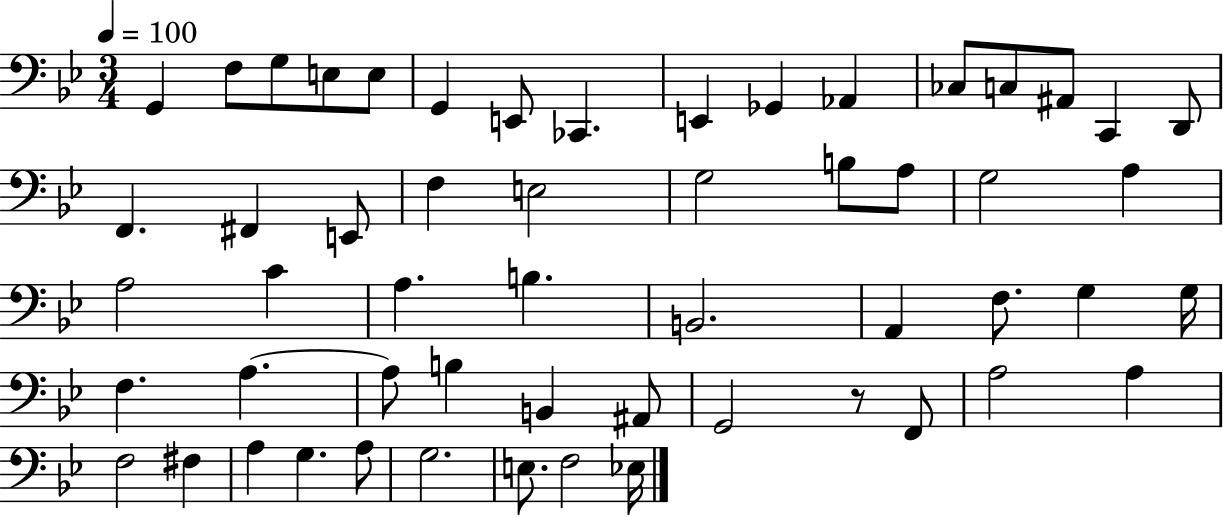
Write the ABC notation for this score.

X:1
T:
M:3/4
L:1/8
Q:1/4=100
K:Bb clef=bass
G,,2 F, G, =E, =E, | G,,2 =E,, _C,,3 | =E,,2 _G,,2 _A,,2 | _C, =C, ^A,, =C,,2 D,, |
F,,3 ^F,,2 =E,, | F,2 =E,4 | G,4 =B, A, | G,4 A,2 |
A,4 C2 | A,3 =B,3 | =B,,6 | A,,2 F,3/2 G,2 G,/2 |
F,3 A,3- | A, =B,2 =B,,2 ^A,, | G,,4 z F,, | A,4 A,2 |
F,4 ^F,2 | A,2 G,3 A, | G,6 | =E,3/2 F,4 _E,/2 |]